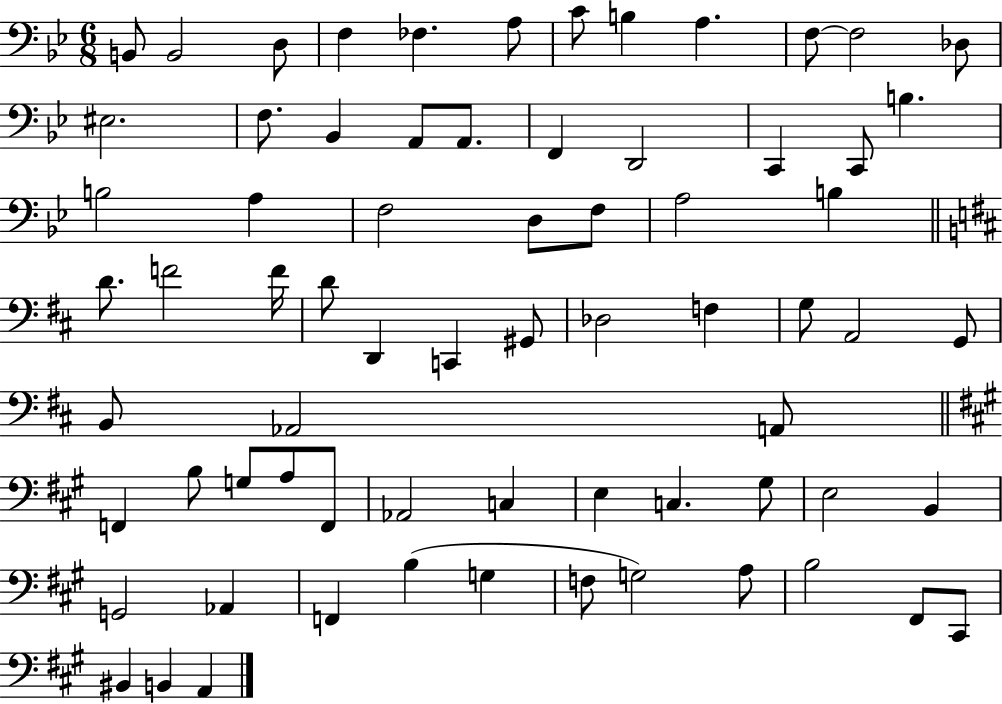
X:1
T:
M:6/8
L:1/8
K:Bb clef=bass
=B,, =B,,4 D, | F,2 _F,3 A, | C =B,2 A,3 | F,- F,4 _D, |
^E,6 | F,3/2 B,,2 A,, A,,3/2 | F,,2 D,,4 | C,,2 C,, =B,3 |
=B,4 A,2 | F,4 D, F, | A,4 =B,2 ||
K:D clef=bass
D3/2 =F4 =F/2 | D D,,2 =C,,2 ^G,, | _D,4 =F,2 | G, A,,4 G,, |
B,, _A,,4 =A,, ||
K:A clef=bass
=F,,2 B, =G, A, =F,, | _A,,4 =C,2 | E,2 =C,3 G, | E,4 B,,2 |
=G,,4 _A,,2 | =F,,2 (B,2 =G,2 | =F, =G,4) A, | B,4 F,, C,, |
^B,,2 =B,,2 A,,2 |]